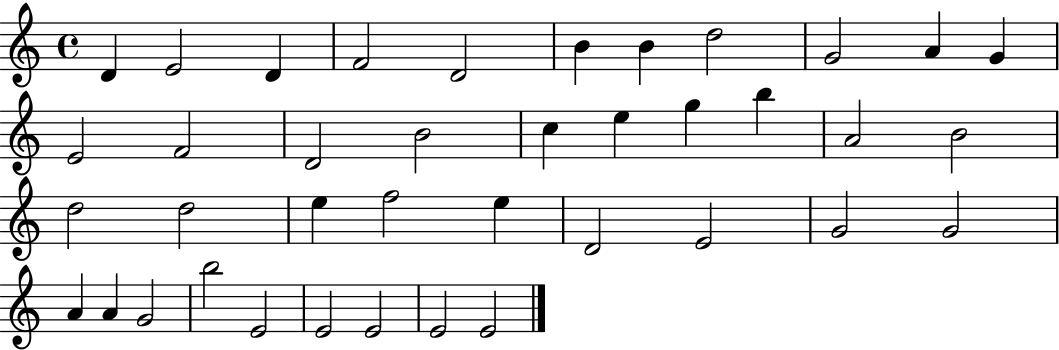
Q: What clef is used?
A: treble